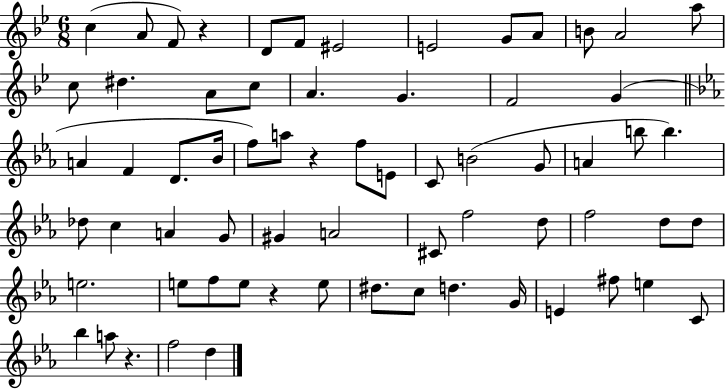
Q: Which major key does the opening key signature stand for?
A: Bb major